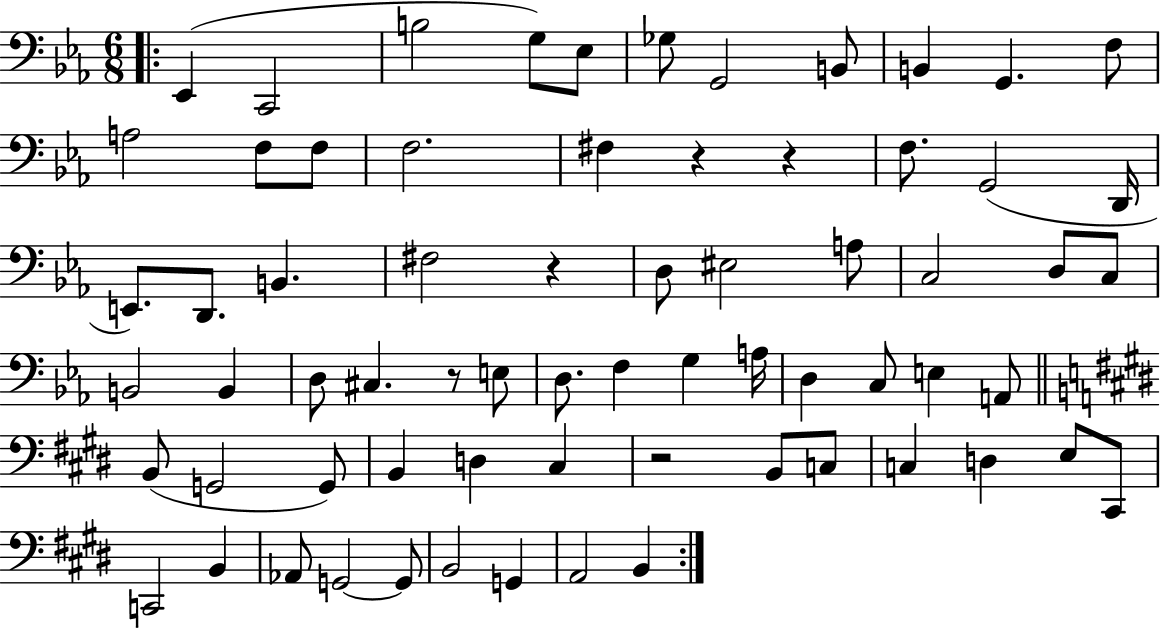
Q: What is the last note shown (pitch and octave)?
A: B2